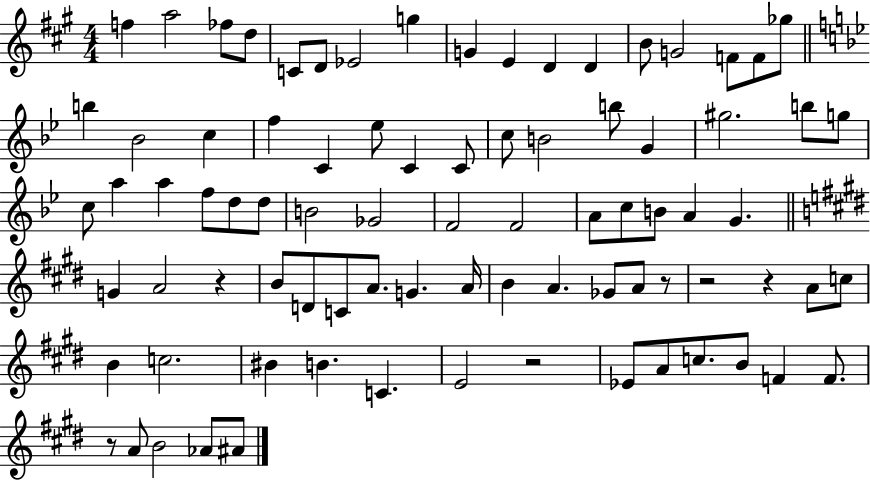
{
  \clef treble
  \numericTimeSignature
  \time 4/4
  \key a \major
  f''4 a''2 fes''8 d''8 | c'8 d'8 ees'2 g''4 | g'4 e'4 d'4 d'4 | b'8 g'2 f'8 f'8 ges''8 | \break \bar "||" \break \key bes \major b''4 bes'2 c''4 | f''4 c'4 ees''8 c'4 c'8 | c''8 b'2 b''8 g'4 | gis''2. b''8 g''8 | \break c''8 a''4 a''4 f''8 d''8 d''8 | b'2 ges'2 | f'2 f'2 | a'8 c''8 b'8 a'4 g'4. | \break \bar "||" \break \key e \major g'4 a'2 r4 | b'8 d'8 c'8 a'8. g'4. a'16 | b'4 a'4. ges'8 a'8 r8 | r2 r4 a'8 c''8 | \break b'4 c''2. | bis'4 b'4. c'4. | e'2 r2 | ees'8 a'8 c''8. b'8 f'4 f'8. | \break r8 a'8 b'2 aes'8 ais'8 | \bar "|."
}